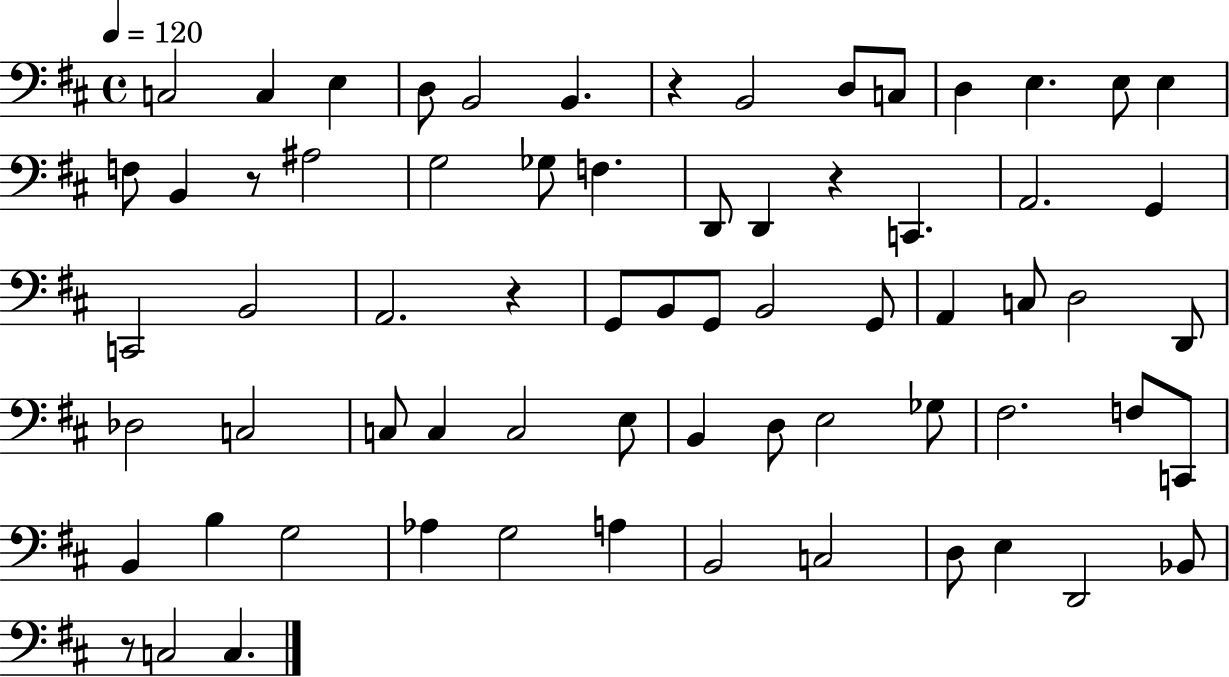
X:1
T:
M:C
L:1/8
Q:1/4=120
K:D clef=bass
=C,4 =C,2 E,2 | D, B,,4 B,,3 | z2 B,,4 D, =C, | D,2 E,3 E, E,2 |
=F, B,,2 z ^A,4 | G,4 _G, =F,3 | D,, D,,2 z2 =C,,3 | A,,6 G,,2 |
=C,,4 B,,4 | A,,6 z2 | G,, B,, G,, B,,4 G,, | A,,2 =C, D,4 D,, |
_D,4 =C,4 | =C, =C,2 =C,4 E, | B,,2 D, E,4 _G, | F,6 =F, =C,, |
B,,2 B,2 G,4 | _A,2 G,4 =A,2 | B,,4 =C,4 | D, E,2 D,,4 _B,, |
z =C,4 =C,3 |]